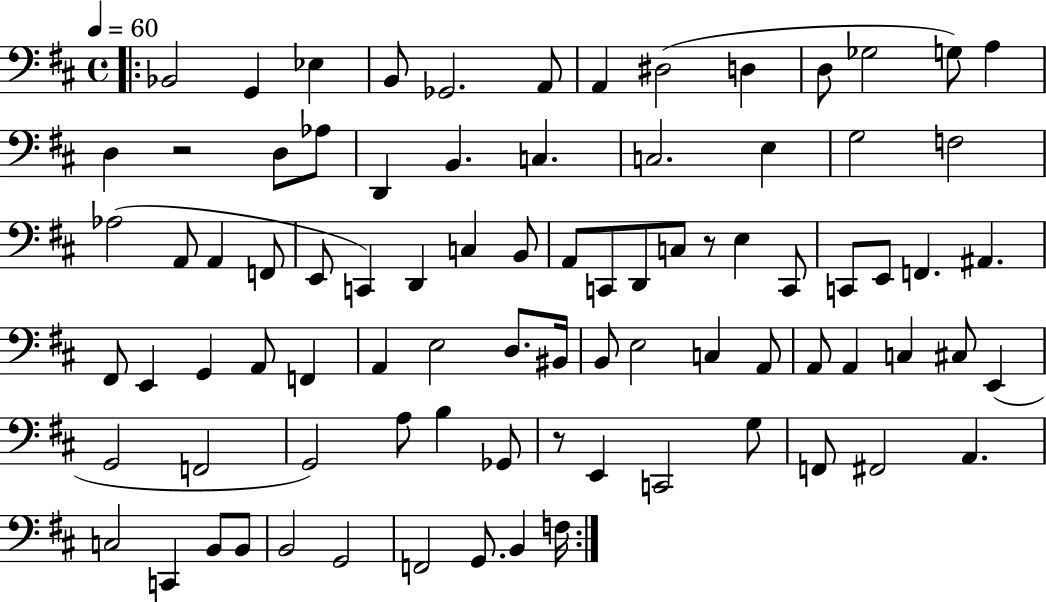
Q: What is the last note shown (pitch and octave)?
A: F3